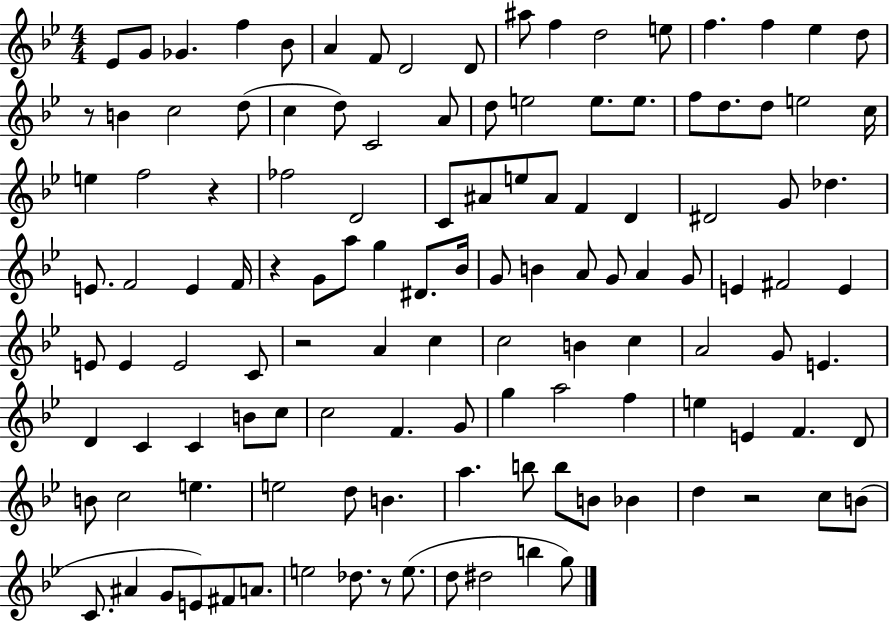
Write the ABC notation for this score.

X:1
T:
M:4/4
L:1/8
K:Bb
E G _G3 f2 B | A2 F D4 D | ^a f2 d4 =e | f3 f2 e2 d |
z =B2 c4 (d | c2 d) C4 A | d =e4 =e3/2 =e3/2 | f d3/2 d =e4 c/2 |
=e2 f4 z2 | _f4 D4 | C ^A =e ^A F2 D2 | ^D4 G _d3 |
=E3/2 F4 =E2 F/2 | z2 G a g2 ^D3/2 B/2 | G =B2 A G A2 G | =E2 ^F4 =E2 |
=E =E2 =E4 C | z4 A2 c2 | c4 =B2 c2 | A4 G =E3 |
D2 C2 C2 =B c | c4 F3 G | g2 a4 f2 | =e2 =E2 F3 D |
=B c4 =e3 | =e4 d =B3 | a3 =b =b =B _B2 | d2 z4 c (=B |
C3/2 ^A2 G =E) ^F =A3/2 | =e4 _d3/2 z (=e3/2 | d ^d4 =b2 g) |]